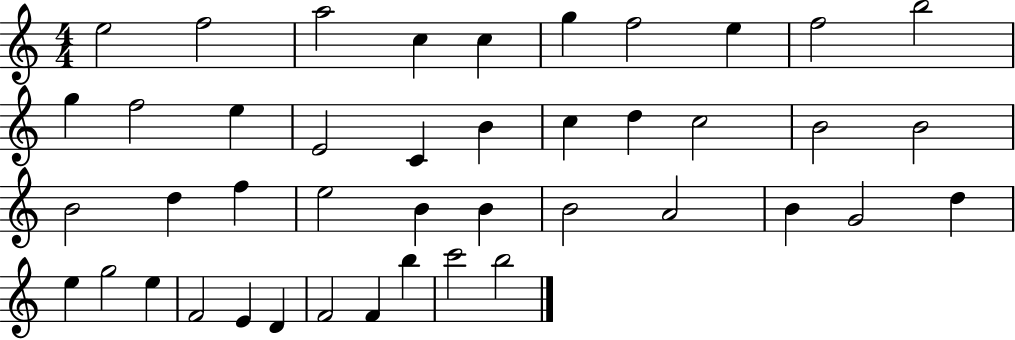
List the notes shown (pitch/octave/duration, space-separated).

E5/h F5/h A5/h C5/q C5/q G5/q F5/h E5/q F5/h B5/h G5/q F5/h E5/q E4/h C4/q B4/q C5/q D5/q C5/h B4/h B4/h B4/h D5/q F5/q E5/h B4/q B4/q B4/h A4/h B4/q G4/h D5/q E5/q G5/h E5/q F4/h E4/q D4/q F4/h F4/q B5/q C6/h B5/h